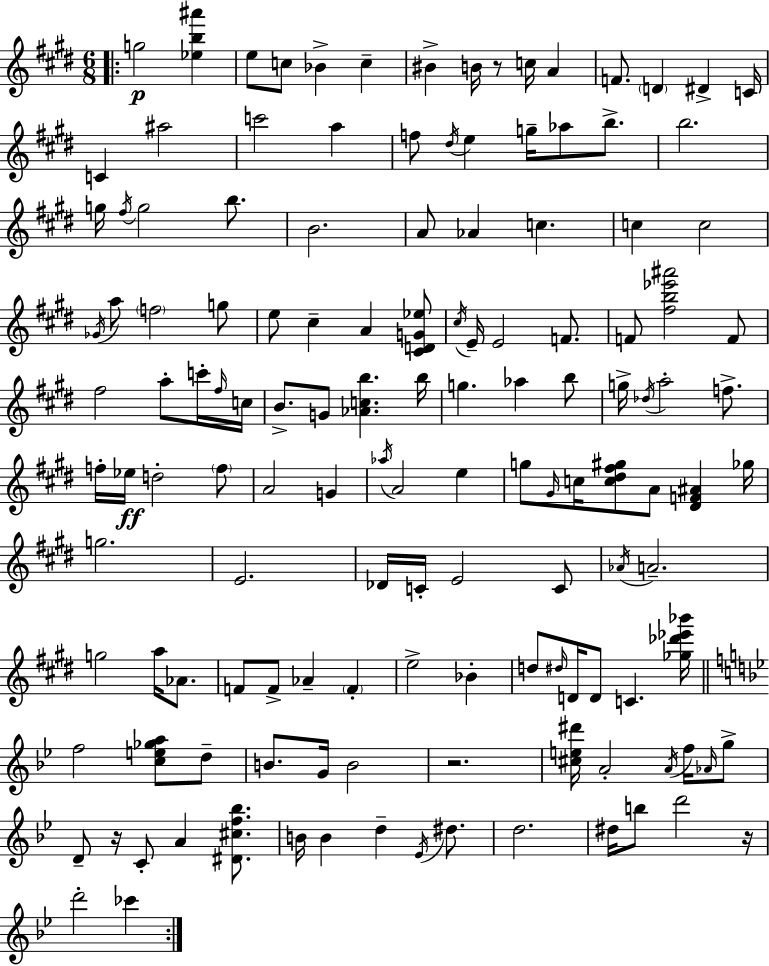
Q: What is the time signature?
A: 6/8